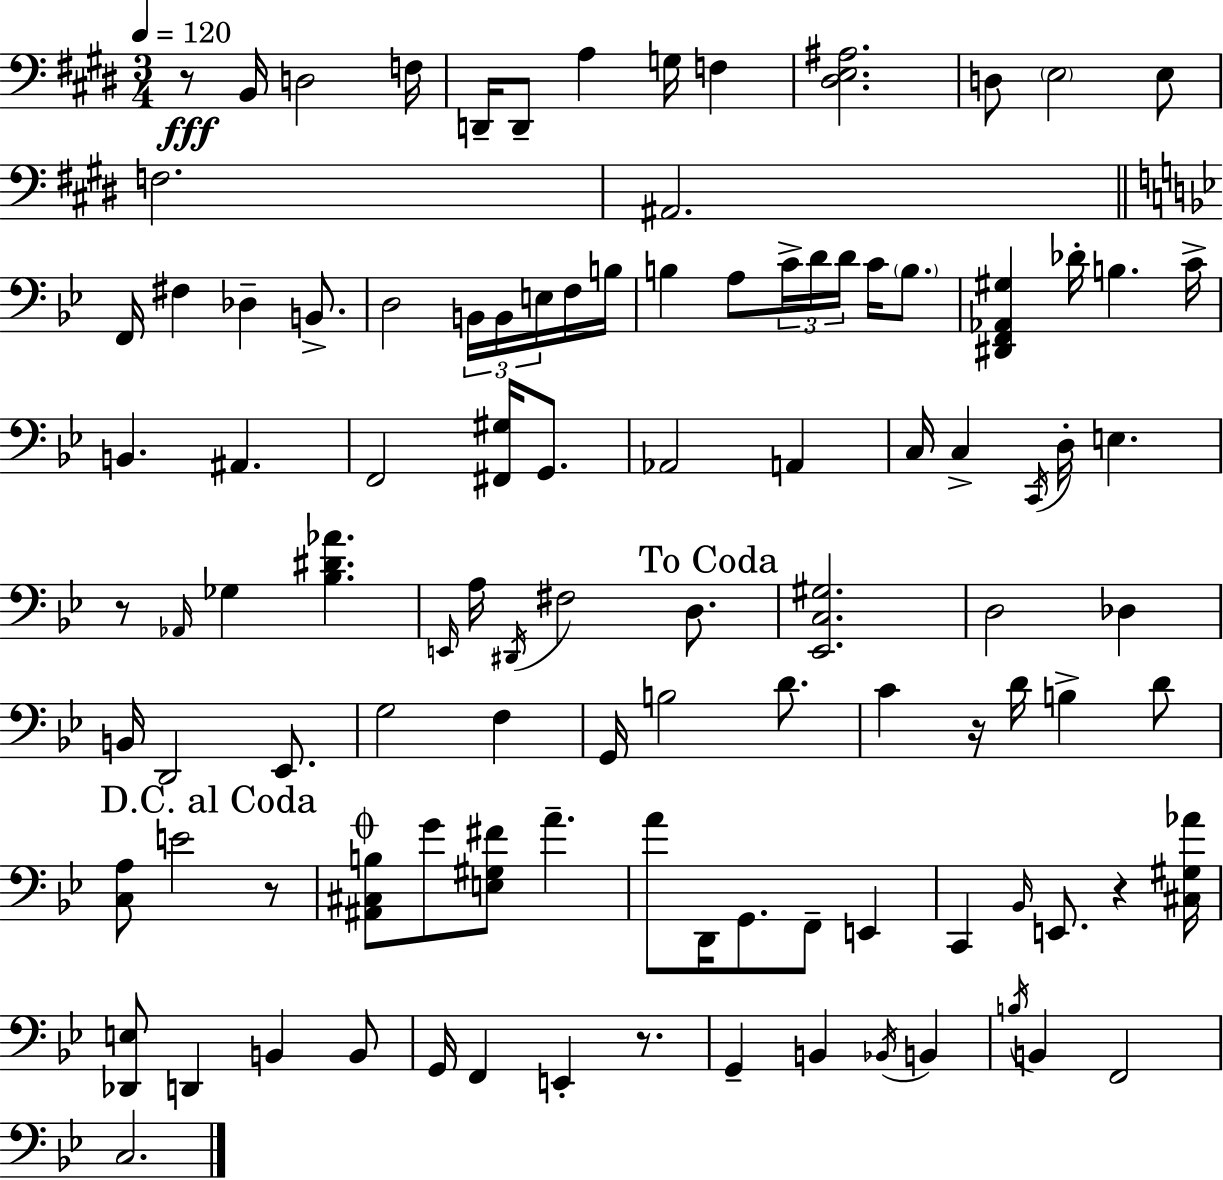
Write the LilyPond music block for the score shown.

{
  \clef bass
  \numericTimeSignature
  \time 3/4
  \key e \major
  \tempo 4 = 120
  r8\fff b,16 d2 f16 | d,16-- d,8-- a4 g16 f4 | <dis e ais>2. | d8 \parenthesize e2 e8 | \break f2. | ais,2. | \bar "||" \break \key g \minor f,16 fis4 des4-- b,8.-> | d2 \tuplet 3/2 { b,16 b,16 e16 } f16 b16 | b4 a8 \tuplet 3/2 { c'16-> d'16 d'16 } c'16 \parenthesize b8. | <dis, f, aes, gis>4 des'16-. b4. c'16-> | \break b,4. ais,4. | f,2 <fis, gis>16 g,8. | aes,2 a,4 | c16 c4-> \acciaccatura { c,16 } d16-. e4. | \break r8 \grace { aes,16 } ges4 <bes dis' aes'>4. | \grace { e,16 } a16 \acciaccatura { dis,16 } fis2 d8. | \once \override Score.RehearsalMark.break-visibility = #begin-of-line-invisible \once \override Score.RehearsalMark.self-alignment-X = #RIGHT \mark "To Coda" <ees, c gis>2. | d2 des4 | \break b,16 d,2 ees,8. | g2 f4 | g,16 b2 d'8. | c'4 r16 d'16 b4-> d'8 | \break <c a>8 e'2 r8 | \once \override Score.RehearsalMark.break-visibility = #begin-of-line-invisible \once \override Score.RehearsalMark.self-alignment-X = #RIGHT \mark "D.C. al Coda" <>^\markup { \musicglyph "scripts.coda" } <ais, cis b>8 g'8 <e gis fis'>8 a'4.-- | a'8 d,16 g,8. f,8-- e,4 | c,4 \grace { bes,16 } e,8. r4 <cis gis aes'>16 | \break <des, e>8 d,4 b,4 b,8 | g,16 f,4 e,4-. r8. | g,4-- b,4 \acciaccatura { bes,16 } b,4 | \acciaccatura { b16 } b,4 f,2 | \break c2. | \bar "|."
}